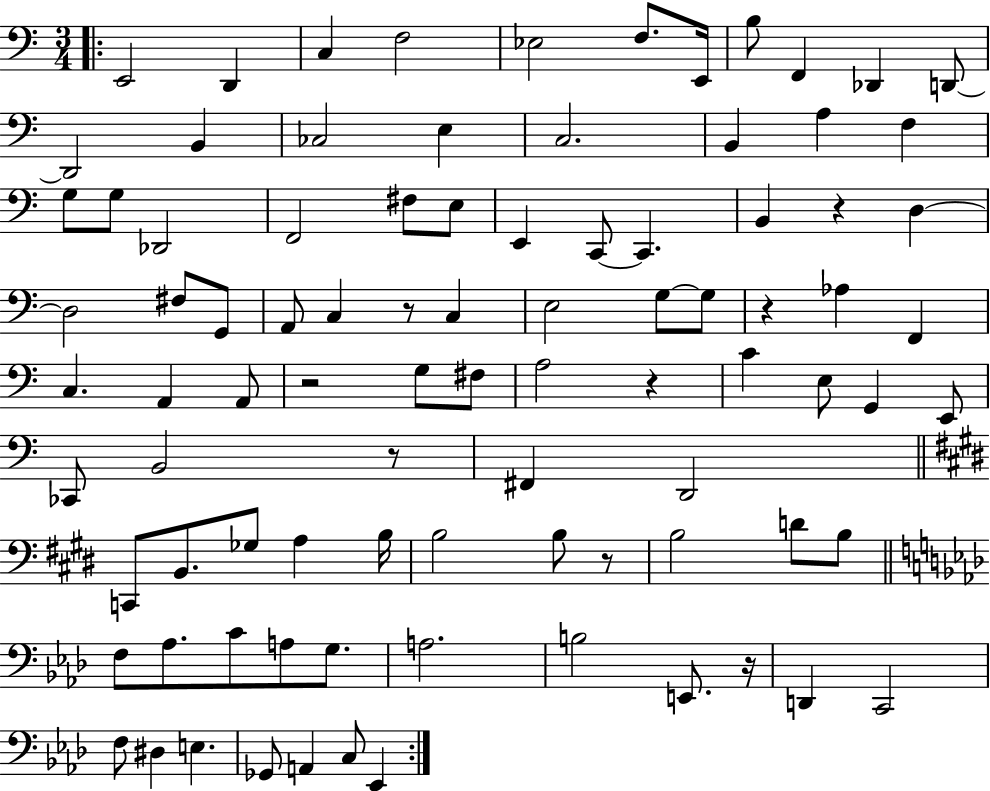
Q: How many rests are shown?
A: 8